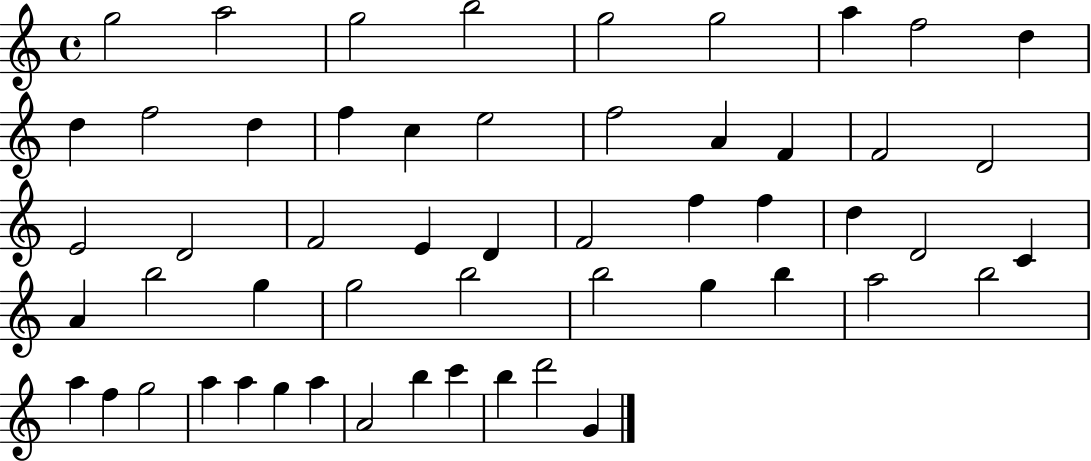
X:1
T:
M:C
L:1/8
K:C
g4 a4 | g4 b4 | g4 g4 | a2 f4 d2 |
d2 f4 d2 | f2 c2 e4 | f4 A2 F2 | F4 D4 |
E4 D4 | F4 E2 D2 | F4 f2 f2 | d2 D4 C2 |
A2 b4 g2 | g4 b4 | b4 g2 b2 | a4 b4 |
a2 f2 g4 | a2 a2 g2 a2 | A4 b2 c'2 | b2 d'4 G2 |]